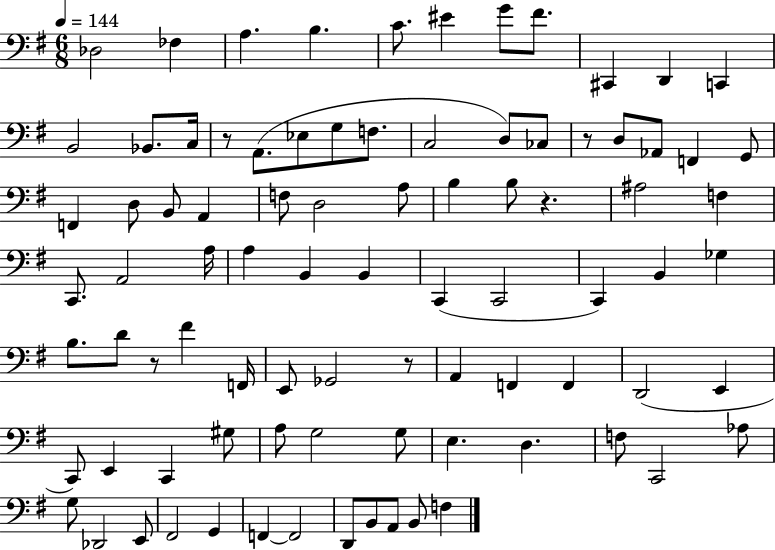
{
  \clef bass
  \numericTimeSignature
  \time 6/8
  \key g \major
  \tempo 4 = 144
  des2 fes4 | a4. b4. | c'8. eis'4 g'8 fis'8. | cis,4 d,4 c,4 | \break b,2 bes,8. c16 | r8 a,8.( ees8 g8 f8. | c2 d8) ces8 | r8 d8 aes,8 f,4 g,8 | \break f,4 d8 b,8 a,4 | f8 d2 a8 | b4 b8 r4. | ais2 f4 | \break c,8. a,2 a16 | a4 b,4 b,4 | c,4( c,2 | c,4) b,4 ges4 | \break b8. d'8 r8 fis'4 f,16 | e,8 ges,2 r8 | a,4 f,4 f,4 | d,2( e,4 | \break c,8) e,4 c,4 gis8 | a8 g2 g8 | e4. d4. | f8 c,2 aes8 | \break g8 des,2 e,8 | fis,2 g,4 | f,4~ f,2 | d,8 b,8 a,8 b,8 f4 | \break \bar "|."
}